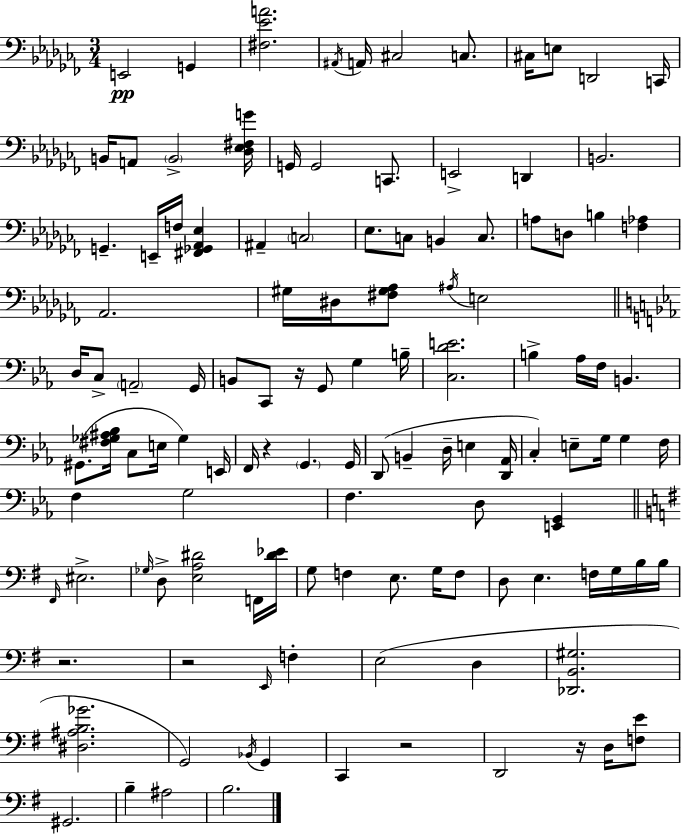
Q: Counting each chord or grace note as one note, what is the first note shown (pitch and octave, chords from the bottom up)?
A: E2